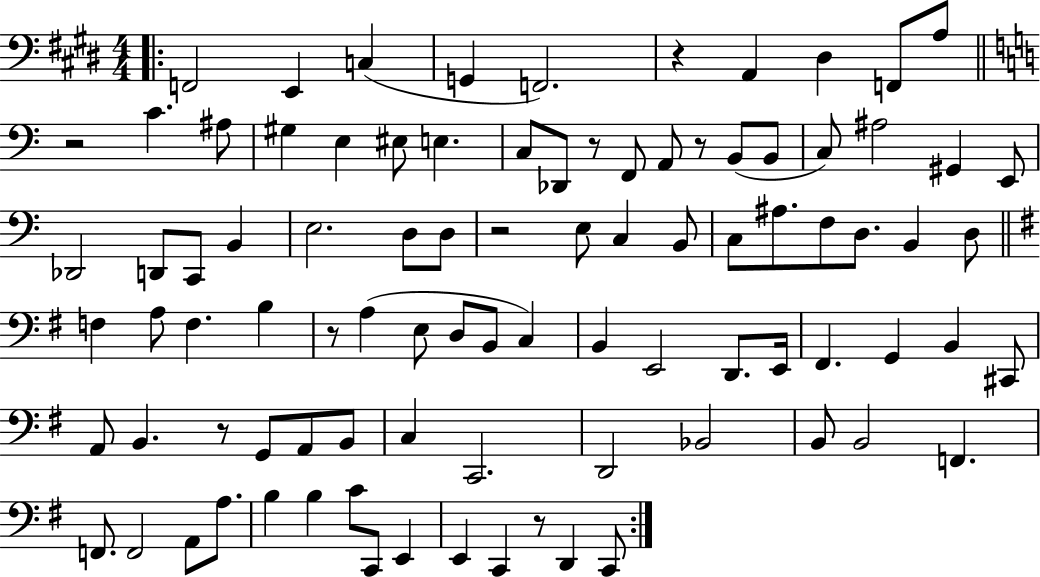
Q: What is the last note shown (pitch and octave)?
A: C2